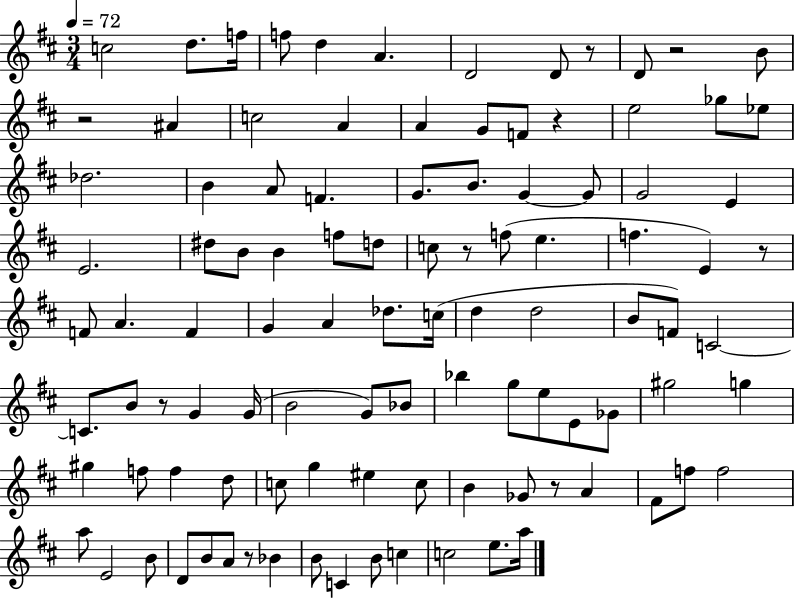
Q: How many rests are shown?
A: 9